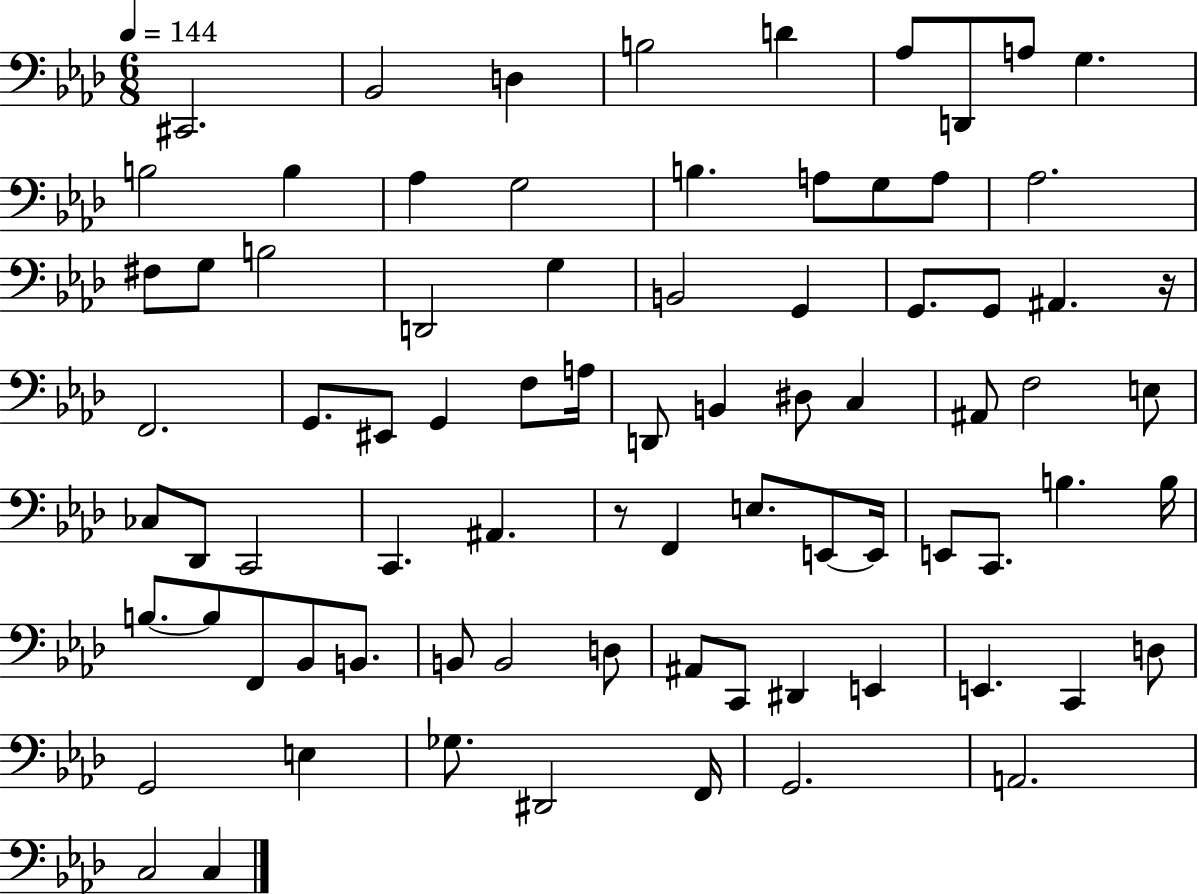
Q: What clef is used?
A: bass